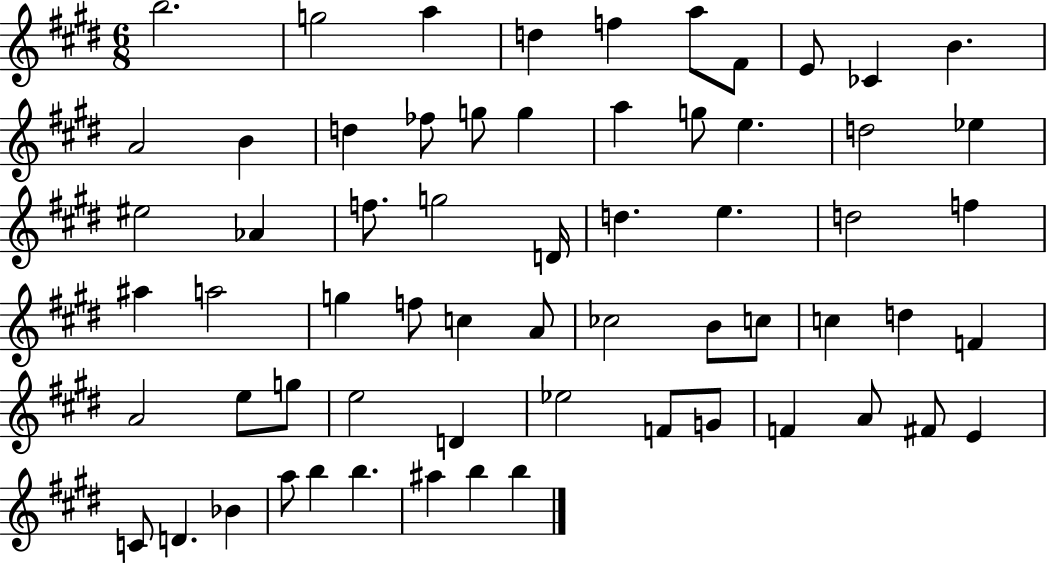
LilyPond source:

{
  \clef treble
  \numericTimeSignature
  \time 6/8
  \key e \major
  b''2. | g''2 a''4 | d''4 f''4 a''8 fis'8 | e'8 ces'4 b'4. | \break a'2 b'4 | d''4 fes''8 g''8 g''4 | a''4 g''8 e''4. | d''2 ees''4 | \break eis''2 aes'4 | f''8. g''2 d'16 | d''4. e''4. | d''2 f''4 | \break ais''4 a''2 | g''4 f''8 c''4 a'8 | ces''2 b'8 c''8 | c''4 d''4 f'4 | \break a'2 e''8 g''8 | e''2 d'4 | ees''2 f'8 g'8 | f'4 a'8 fis'8 e'4 | \break c'8 d'4. bes'4 | a''8 b''4 b''4. | ais''4 b''4 b''4 | \bar "|."
}